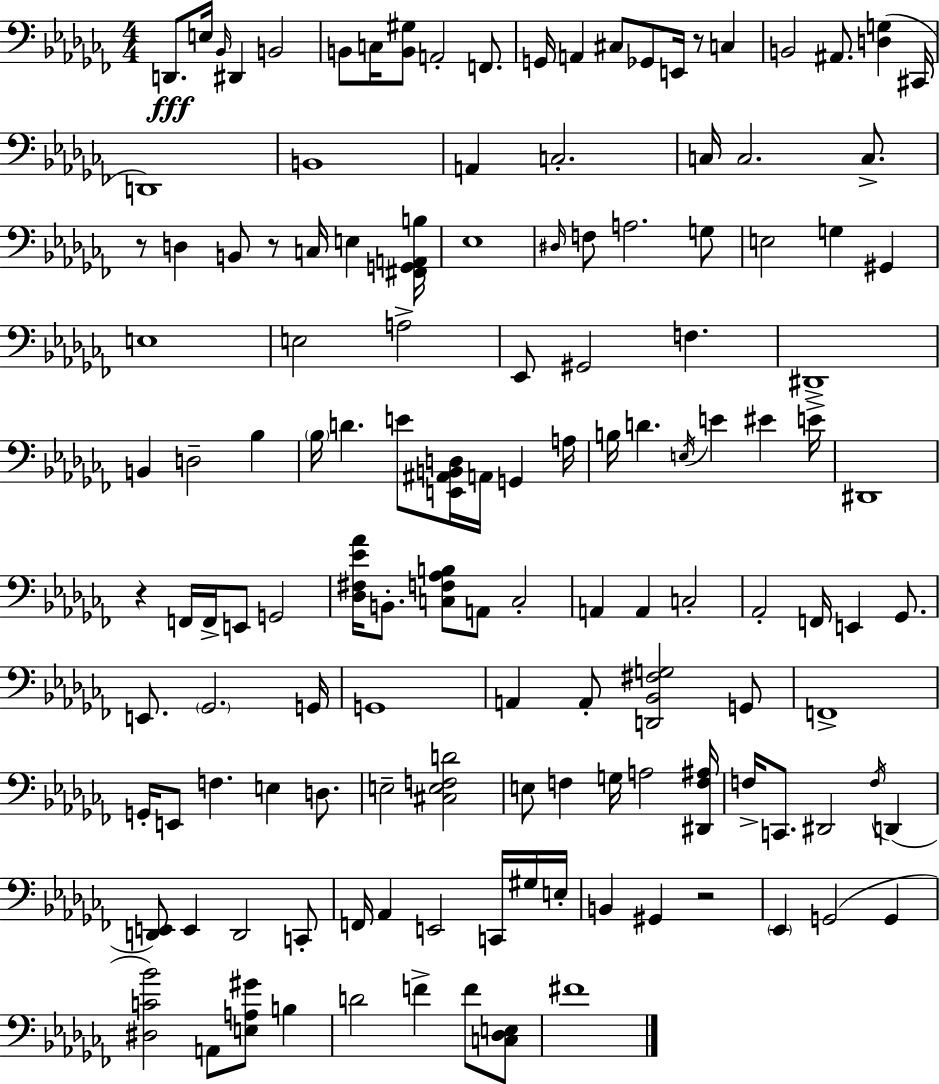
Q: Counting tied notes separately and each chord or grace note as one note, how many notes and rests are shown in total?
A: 135